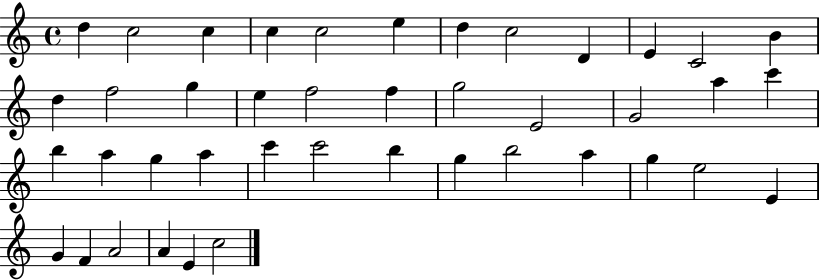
D5/q C5/h C5/q C5/q C5/h E5/q D5/q C5/h D4/q E4/q C4/h B4/q D5/q F5/h G5/q E5/q F5/h F5/q G5/h E4/h G4/h A5/q C6/q B5/q A5/q G5/q A5/q C6/q C6/h B5/q G5/q B5/h A5/q G5/q E5/h E4/q G4/q F4/q A4/h A4/q E4/q C5/h